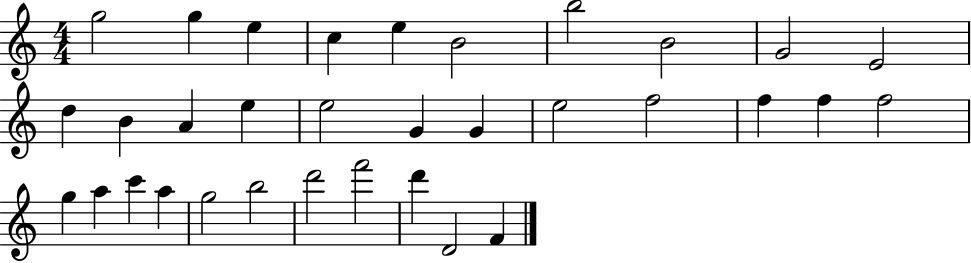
X:1
T:
M:4/4
L:1/8
K:C
g4 g2 e2 | c2 e2 B4 | b4 B4 | G4 E4 |
d2 B2 A2 e2 | e4 G2 G2 | e4 f4 | f2 f2 f4 |
g2 a2 c'2 a2 | g4 b4 | d'4 f'4 | d'2 D4 F2 |]